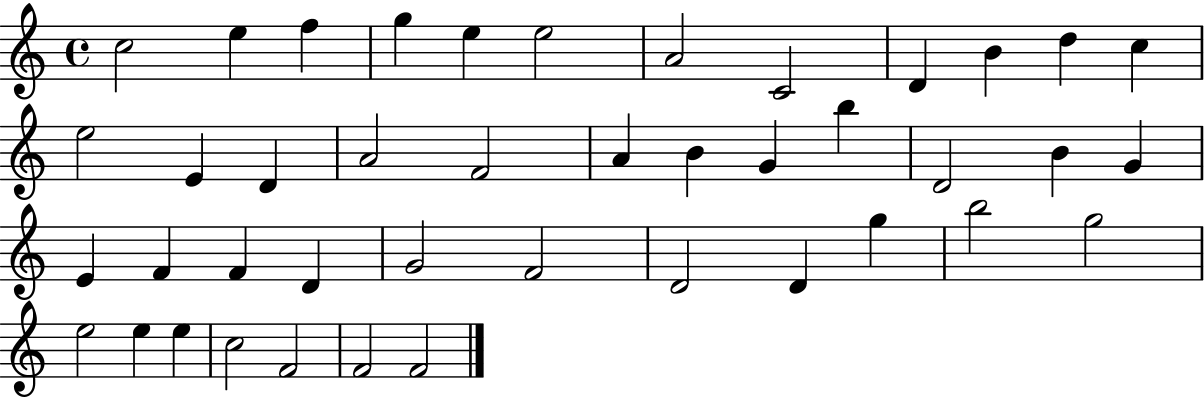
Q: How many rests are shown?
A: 0